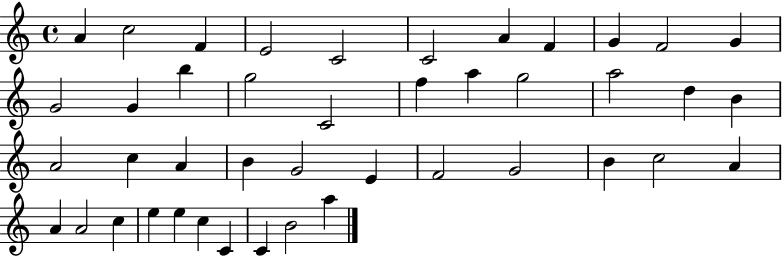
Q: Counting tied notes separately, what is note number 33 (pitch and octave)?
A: A4